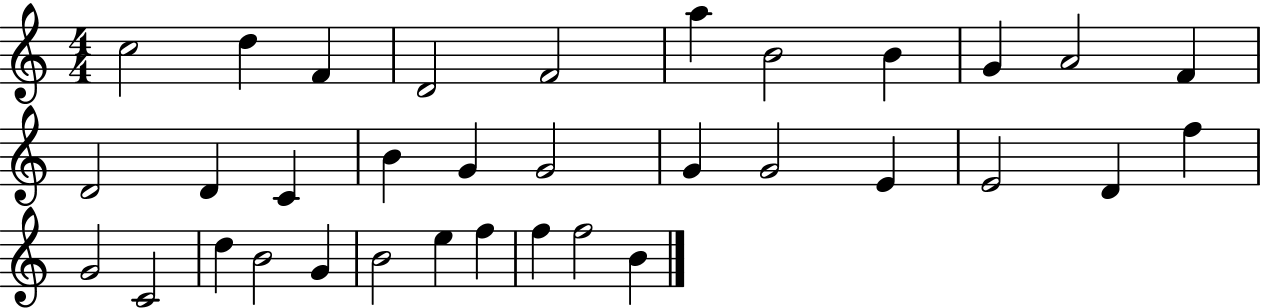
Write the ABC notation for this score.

X:1
T:
M:4/4
L:1/8
K:C
c4 d2 F2 | D4 F4 | a2 B4 B2 | G2 A4 F2 |
D4 D2 C2 | B2 G2 G4 | G2 G4 E2 | E4 D2 f2 |
G4 C4 | d2 B4 G2 | B4 e2 f2 | f2 f4 B2 |]